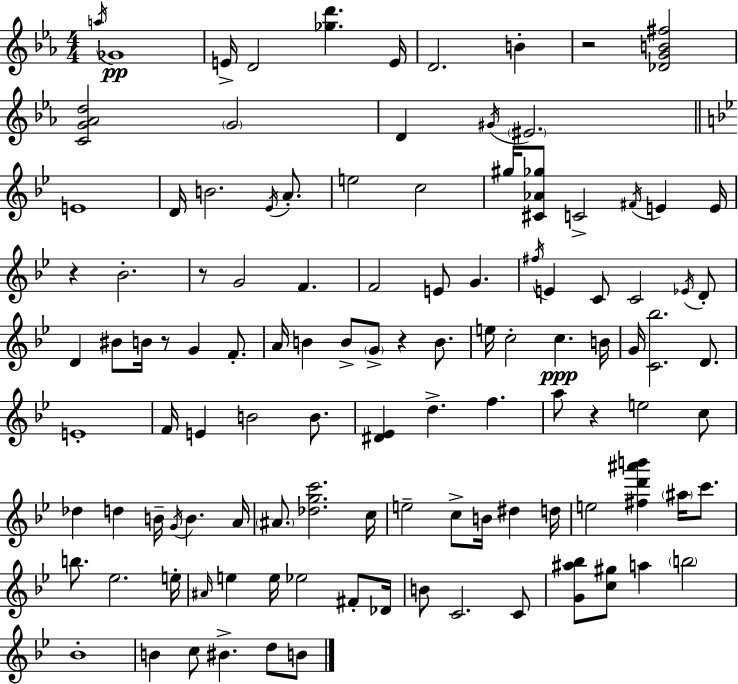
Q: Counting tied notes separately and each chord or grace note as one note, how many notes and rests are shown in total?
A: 113